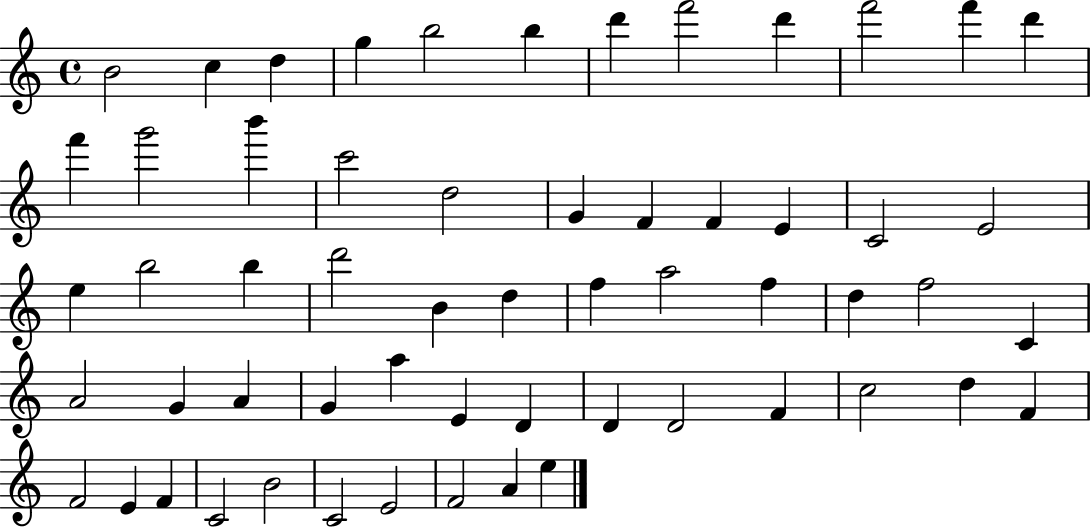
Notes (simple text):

B4/h C5/q D5/q G5/q B5/h B5/q D6/q F6/h D6/q F6/h F6/q D6/q F6/q G6/h B6/q C6/h D5/h G4/q F4/q F4/q E4/q C4/h E4/h E5/q B5/h B5/q D6/h B4/q D5/q F5/q A5/h F5/q D5/q F5/h C4/q A4/h G4/q A4/q G4/q A5/q E4/q D4/q D4/q D4/h F4/q C5/h D5/q F4/q F4/h E4/q F4/q C4/h B4/h C4/h E4/h F4/h A4/q E5/q